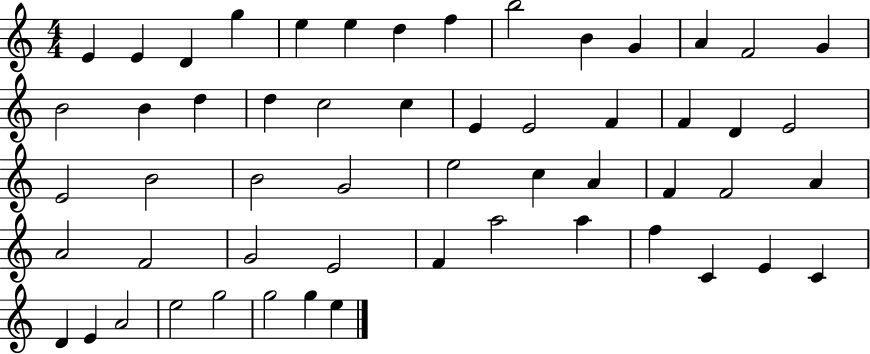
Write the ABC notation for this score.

X:1
T:
M:4/4
L:1/8
K:C
E2 E2 D2 g2 | e2 e2 d2 f2 | b4 B2 G2 | A2 F4 G2 |
B4 B2 d2 | d2 c4 c2 | E2 E4 F2 | F2 D2 E4 |
E4 B4 | B4 G4 | e4 c2 A2 | F2 F4 A2 |
A4 F4 | G4 E4 | F2 a4 a2 | f2 C2 E2 C2 |
D2 E2 A4 | e4 g4 | g4 g2 e2 |]